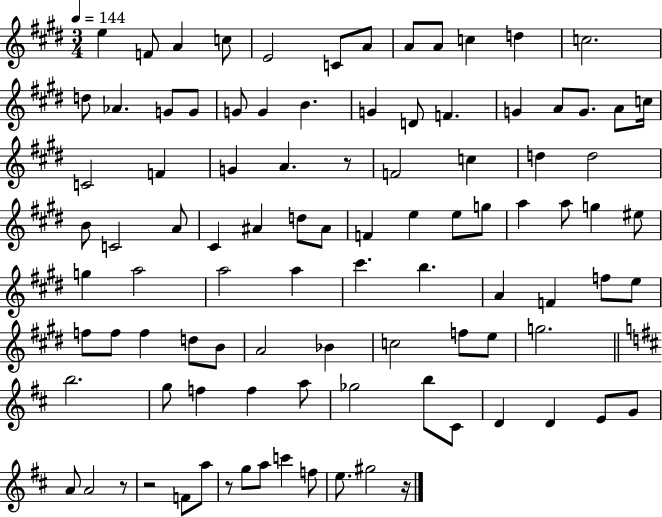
X:1
T:
M:3/4
L:1/8
Q:1/4=144
K:E
e2 =F A2 =c | E4 =C A | A A =c2 =d2 | =c6 |
=d _A3 =G =G | =G =G2 B3 | =G2 =D =F3 | =G2 A =G3/2 A =c/2 |
=C4 =F2 | =G2 A3 z | =F4 =c2 | =d2 =d4 |
B =C4 A | C2 ^A2 =d ^A | =F2 e2 e =g | a2 a =g2 ^e |
=g2 a4 | a4 a2 | c'3 b3 | A2 =F2 =f e |
=f =f =f2 =d B | A4 _B2 | =c4 =f e | =g6 ||
K:D
b6 | g =f2 =f2 a | _g4 b C | D2 D2 E G |
A A4 z | z4 =F a | z g a =c'2 =f | e3/2 ^g4 z/2 |]